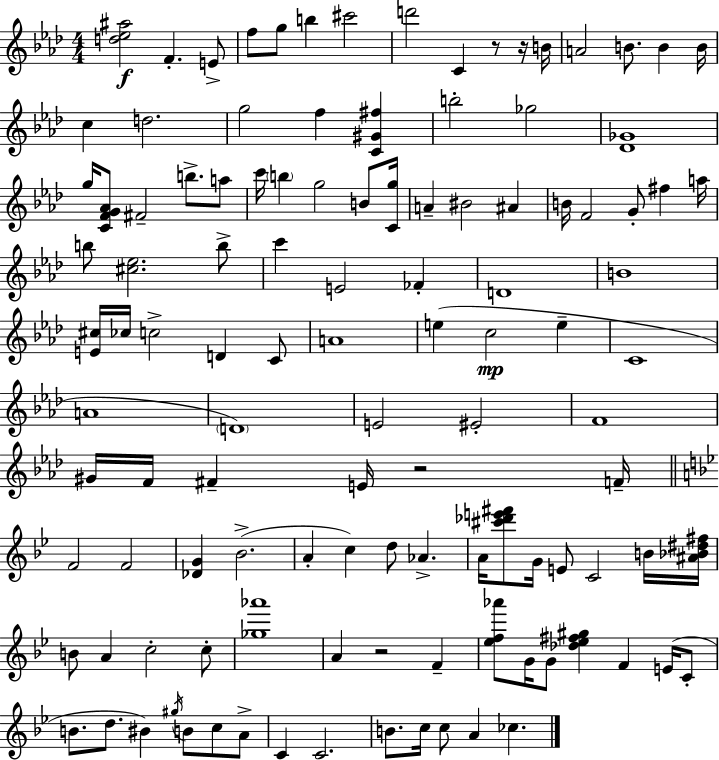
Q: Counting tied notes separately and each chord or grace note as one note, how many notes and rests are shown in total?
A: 115